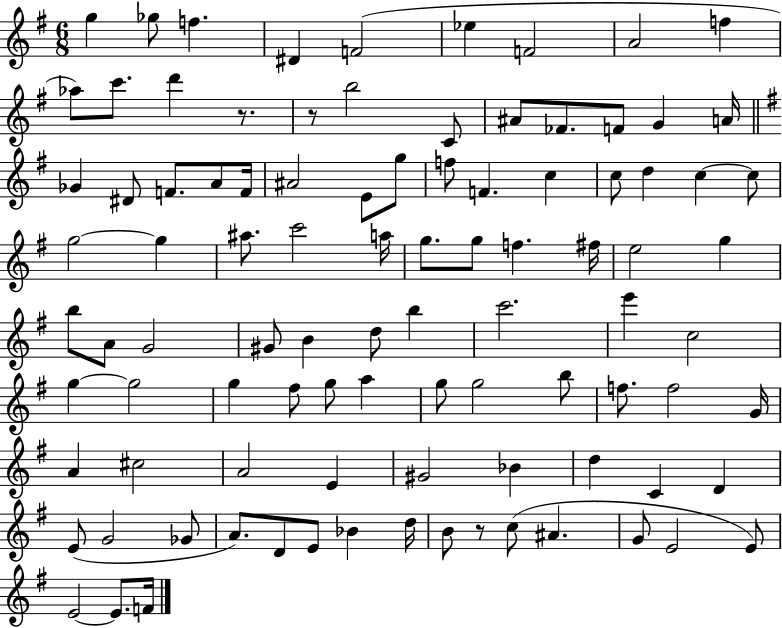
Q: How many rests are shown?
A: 3